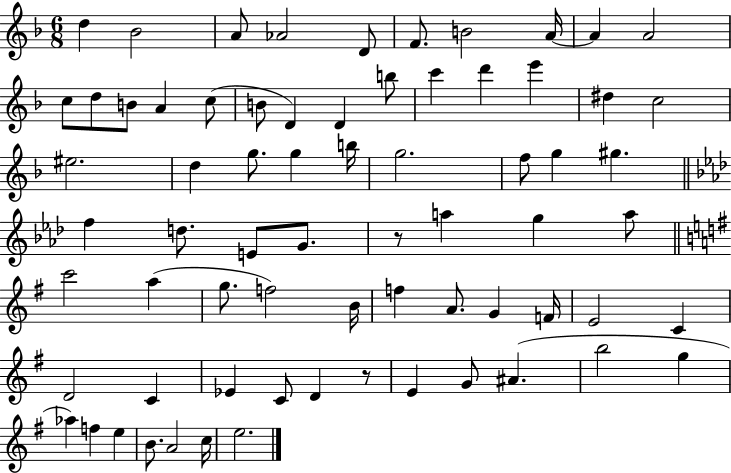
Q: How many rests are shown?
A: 2